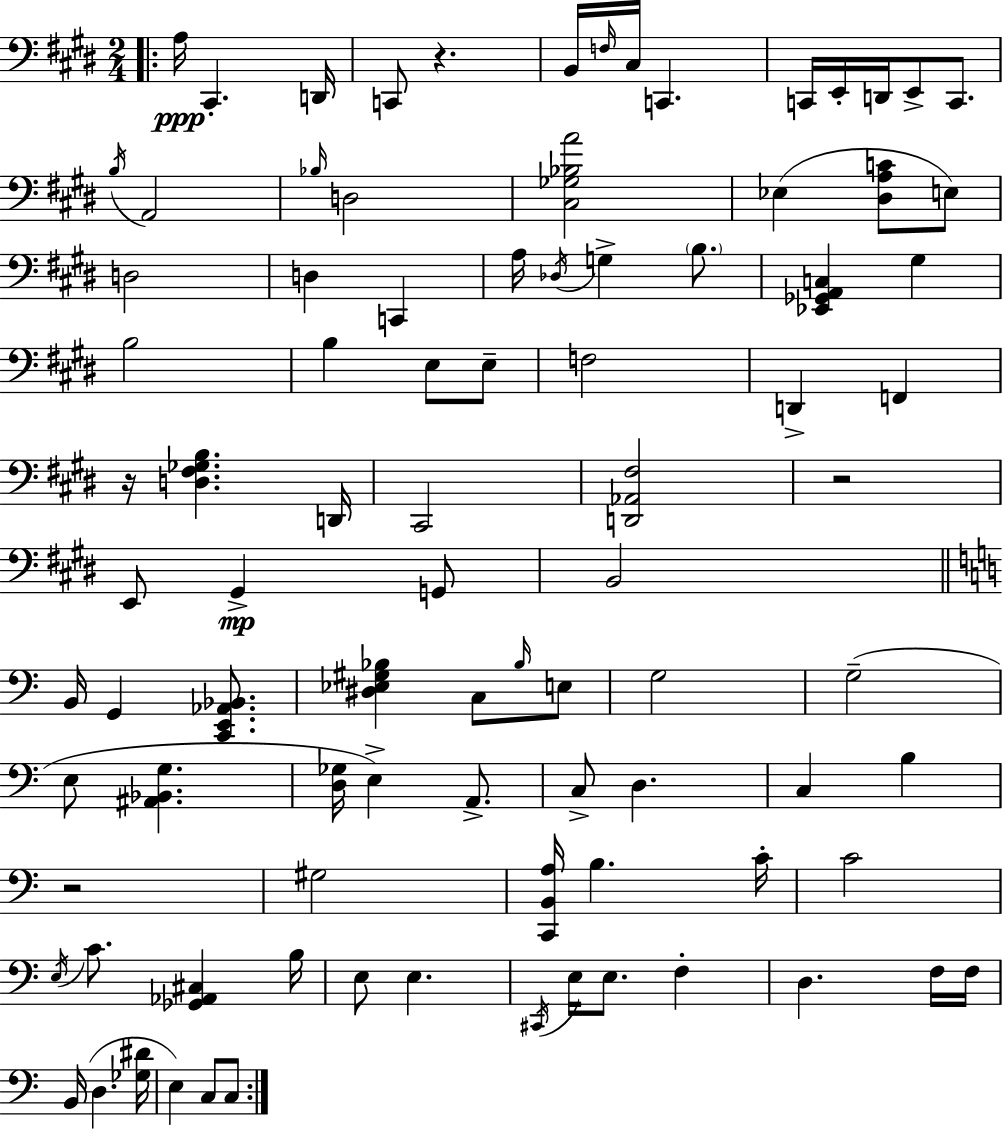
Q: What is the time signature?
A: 2/4